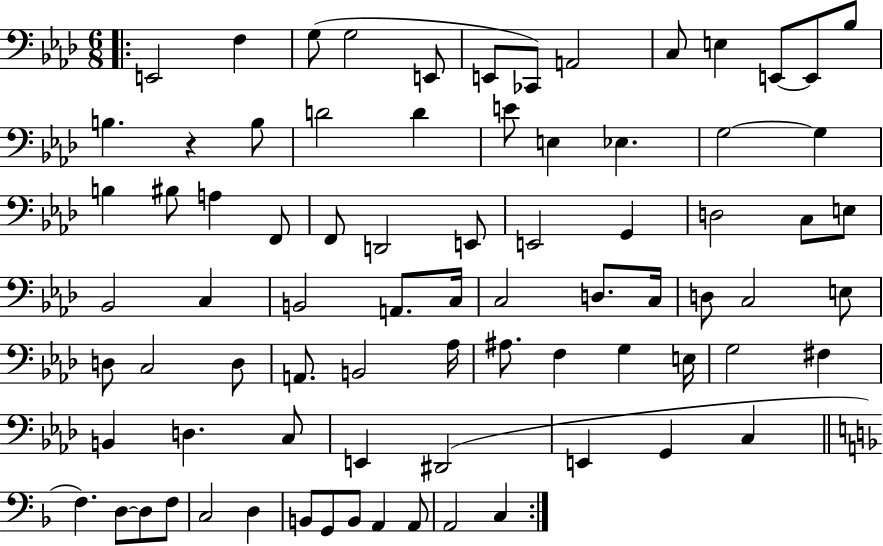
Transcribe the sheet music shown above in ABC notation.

X:1
T:
M:6/8
L:1/8
K:Ab clef=bass
|: =E,,4 F,2 | (G, G,4 =E,, | =E,, _C,,) =A,,4 | C, =E,2 =E,,- =E,, B, |
=B,3 z2 =B, | =D4 =D2 | =E =E,2 _E,3 | G,4- G,2 |
=B,2 ^B, =A,2 F,, | F,, =D,,4 =E,, | =E,,4 G,,2 | =D,4 C, =E, |
B,,4 C,2 | =B,,4 =A,,3/2 C,/2 | C,4 =D,3/2 C,/2 | =D, C,4 =E, |
=D, C,4 =D, | =A,,3/2 =B,,4 _A,/2 | ^A,3/2 F,2 G,2 =E,/2 | G,4 ^F,2 |
=B,,2 =D,3 C, | =E,,2 (^D,,4 | =E,,2 G,,2 C,2 ||
K:F clef=bass
F,3) D,- D, F, | C,4 D,2 | =B,, G,, =B,, A,,2 A,, | A,,4 C,2 :|